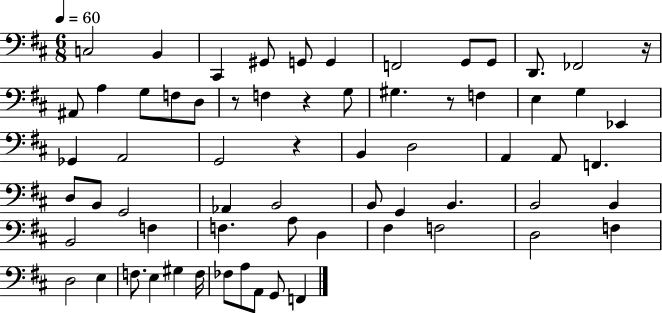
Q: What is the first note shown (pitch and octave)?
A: C3